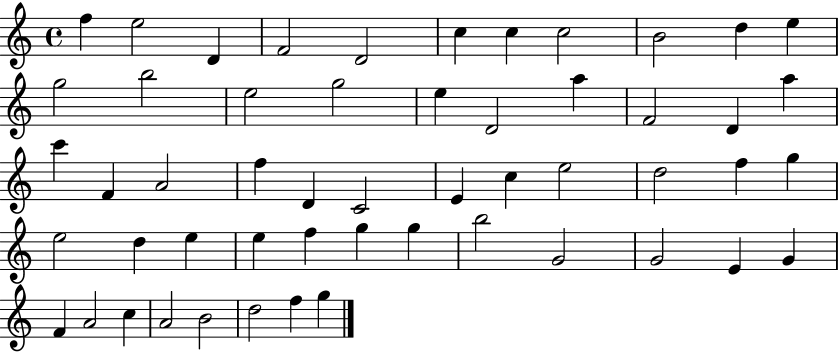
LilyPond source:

{
  \clef treble
  \time 4/4
  \defaultTimeSignature
  \key c \major
  f''4 e''2 d'4 | f'2 d'2 | c''4 c''4 c''2 | b'2 d''4 e''4 | \break g''2 b''2 | e''2 g''2 | e''4 d'2 a''4 | f'2 d'4 a''4 | \break c'''4 f'4 a'2 | f''4 d'4 c'2 | e'4 c''4 e''2 | d''2 f''4 g''4 | \break e''2 d''4 e''4 | e''4 f''4 g''4 g''4 | b''2 g'2 | g'2 e'4 g'4 | \break f'4 a'2 c''4 | a'2 b'2 | d''2 f''4 g''4 | \bar "|."
}